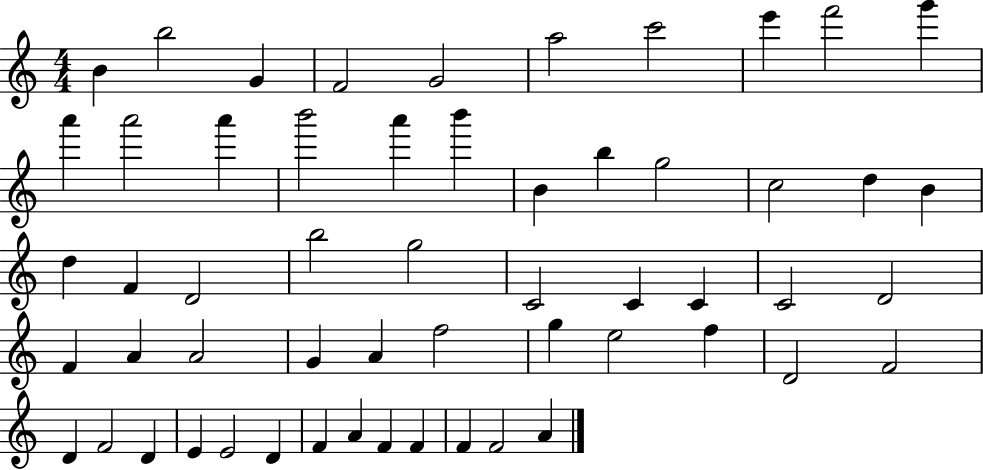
X:1
T:
M:4/4
L:1/8
K:C
B2 b4 G2 | F4 G4 | a4 c'4 | e'2 f'4 g'2 |
a'2 a'4 a'2 | b'4 a'2 b'2 | B2 b2 g4 | c4 d2 B2 |
d2 F2 D4 | b4 g4 | C4 C2 C2 | C4 D4 |
F2 A2 A4 | G2 A2 f4 | g2 e4 f2 | D4 F4 |
D2 F4 D2 | E2 E4 D2 | F2 A2 F2 F2 | F2 F4 A2 |]